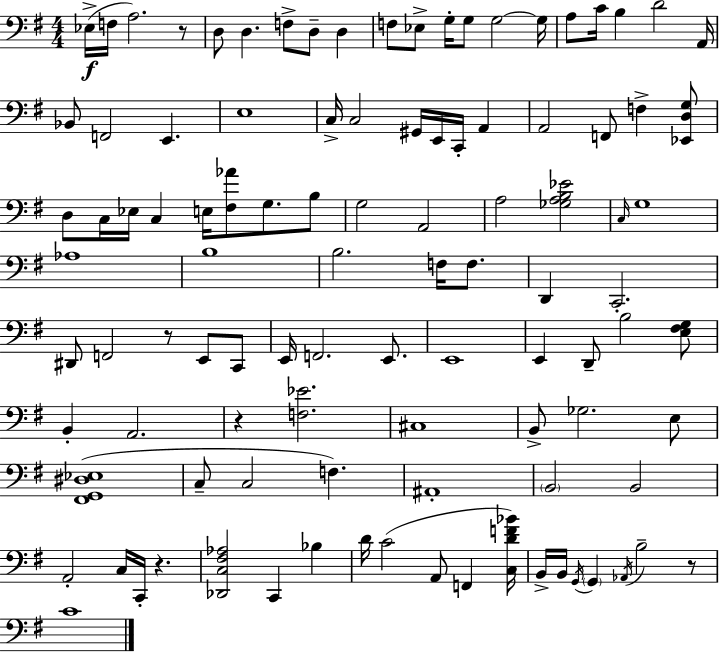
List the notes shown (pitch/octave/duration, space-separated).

Eb3/s F3/s A3/h. R/e D3/e D3/q. F3/e D3/e D3/q F3/e Eb3/e G3/s G3/e G3/h G3/s A3/e C4/s B3/q D4/h A2/s Bb2/e F2/h E2/q. E3/w C3/s C3/h G#2/s E2/s C2/s A2/q A2/h F2/e F3/q [Eb2,D3,G3]/e D3/e C3/s Eb3/s C3/q E3/s [F#3,Ab4]/e G3/e. B3/e G3/h A2/h A3/h [Gb3,A3,B3,Eb4]/h {C3/s} G3/w Ab3/w B3/w B3/h. F3/s F3/e. D2/q C2/h. D#2/e F2/h R/e E2/e C2/e E2/s F2/h. E2/e. E2/w E2/q D2/e B3/h [E3,F#3,G3]/e B2/q A2/h. R/q [F3,Eb4]/h. C#3/w B2/e Gb3/h. E3/e [F#2,G2,D#3,Eb3]/w C3/e C3/h F3/q. A#2/w B2/h B2/h A2/h C3/s C2/s R/q. [Db2,C3,F#3,Ab3]/h C2/q Bb3/q D4/s C4/h A2/e F2/q [C3,D4,F4,Bb4]/s B2/s B2/s {G2/s} G2/q {Ab2/s} B3/h R/e C4/w